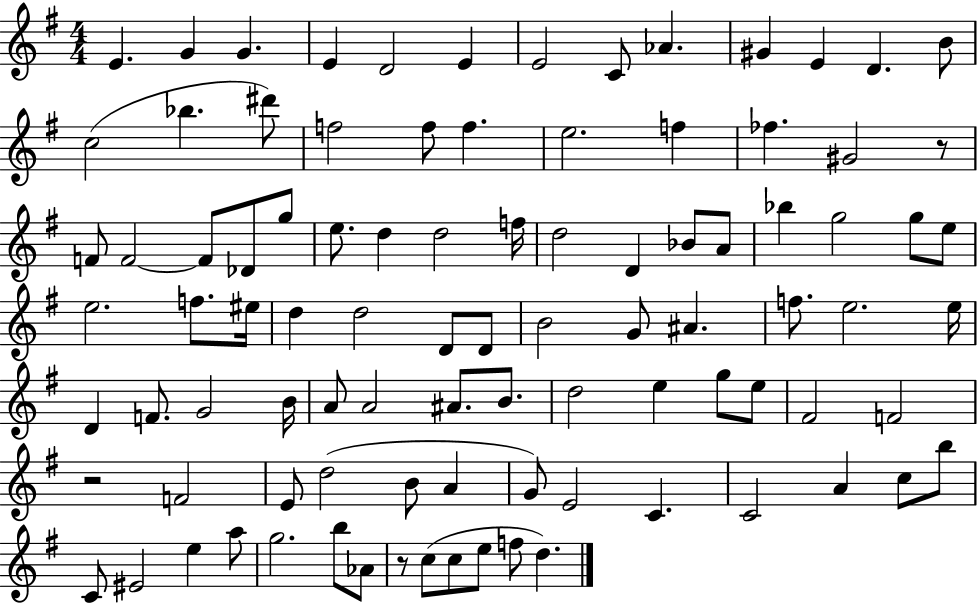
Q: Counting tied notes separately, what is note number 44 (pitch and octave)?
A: D5